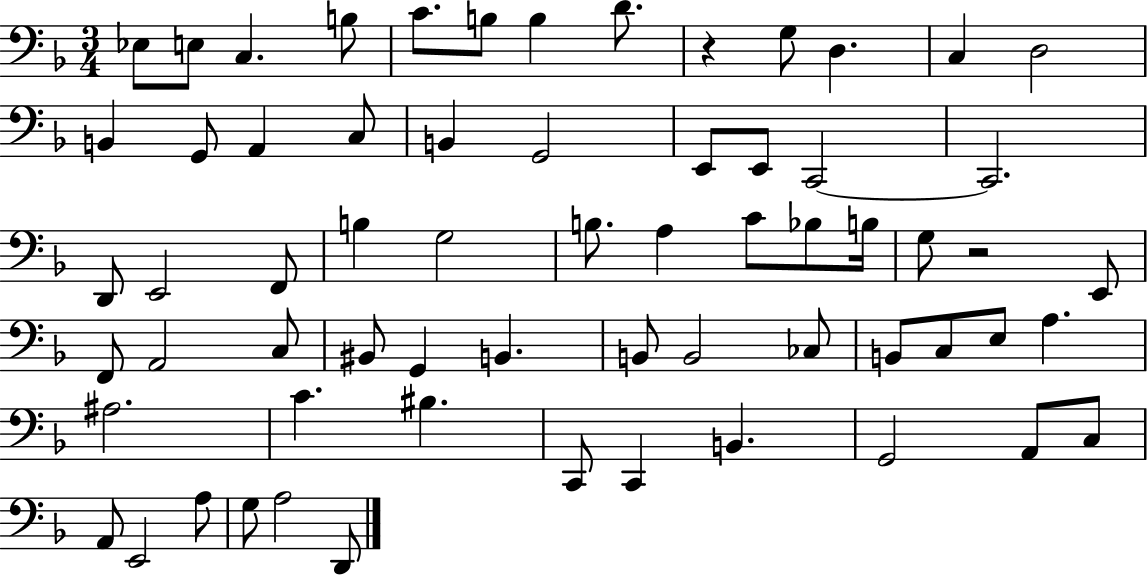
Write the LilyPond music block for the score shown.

{
  \clef bass
  \numericTimeSignature
  \time 3/4
  \key f \major
  ees8 e8 c4. b8 | c'8. b8 b4 d'8. | r4 g8 d4. | c4 d2 | \break b,4 g,8 a,4 c8 | b,4 g,2 | e,8 e,8 c,2~ | c,2. | \break d,8 e,2 f,8 | b4 g2 | b8. a4 c'8 bes8 b16 | g8 r2 e,8 | \break f,8 a,2 c8 | bis,8 g,4 b,4. | b,8 b,2 ces8 | b,8 c8 e8 a4. | \break ais2. | c'4. bis4. | c,8 c,4 b,4. | g,2 a,8 c8 | \break a,8 e,2 a8 | g8 a2 d,8 | \bar "|."
}